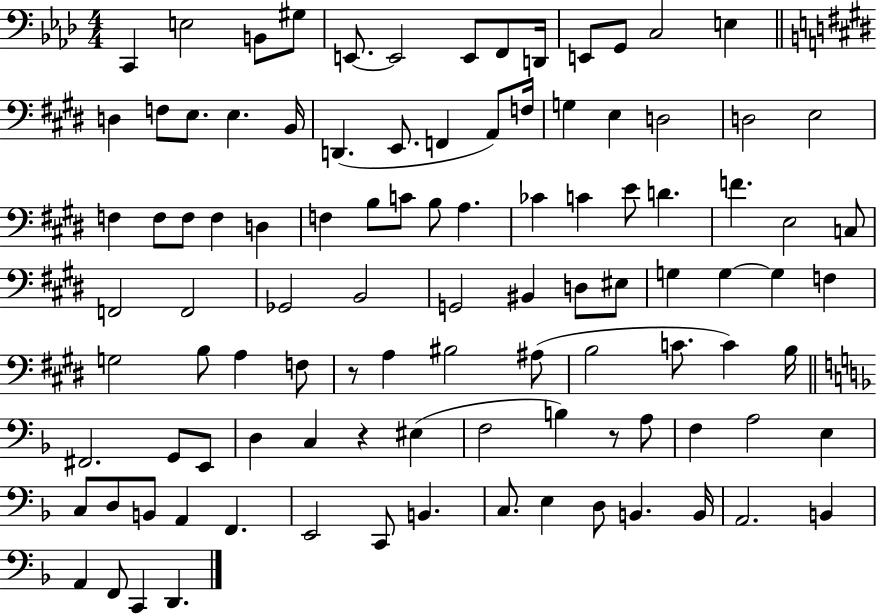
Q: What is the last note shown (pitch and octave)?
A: D2